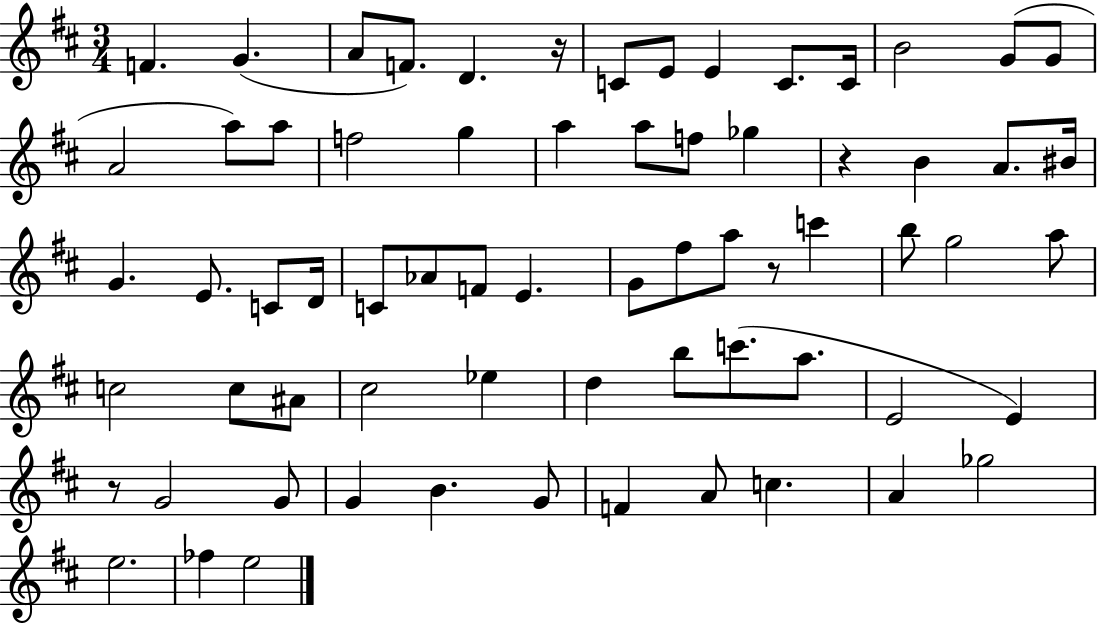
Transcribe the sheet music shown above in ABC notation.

X:1
T:
M:3/4
L:1/8
K:D
=F3 (G3 | A =F3/2) D3 z/2 | =C E E2 =C3/2 =C/2 | B4 (G G |
A4 a) a | =f4 g2 | a2 a =f _g2 | z2 B2 A3/2 ^B/2 |
G3 E3/2 =C D/2 | =C _A =F E3 | G f a z =c'2 | b g4 a |
=c4 =c ^A | c4 _e2 | d2 b (=c'3/2 a3/2 | E4 E2) |
z G4 G | G2 B3 G | =F2 A =c3 | A2 _g4 |
e6 | _f2 e4 |]